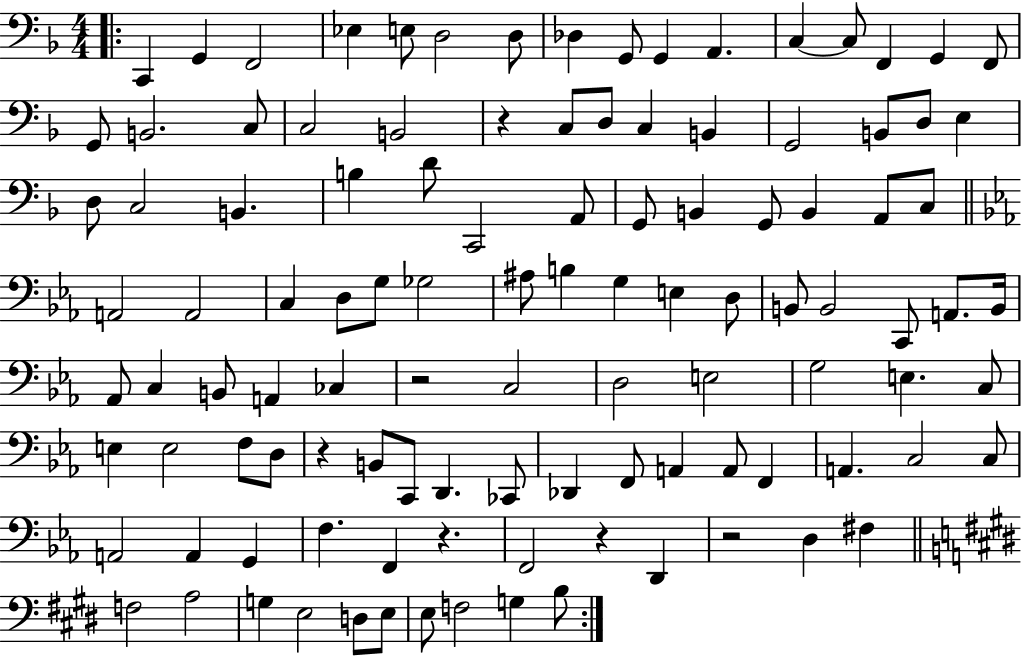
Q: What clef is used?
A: bass